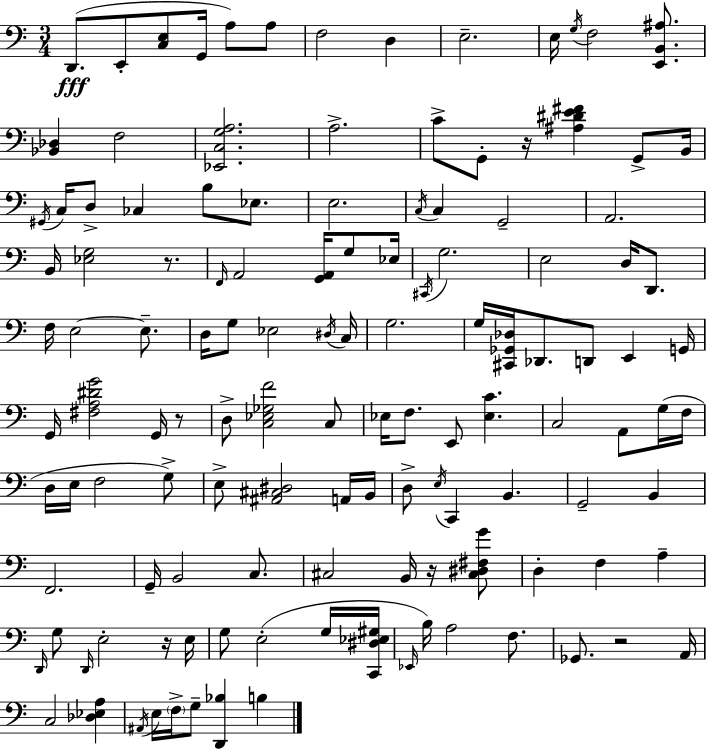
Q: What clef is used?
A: bass